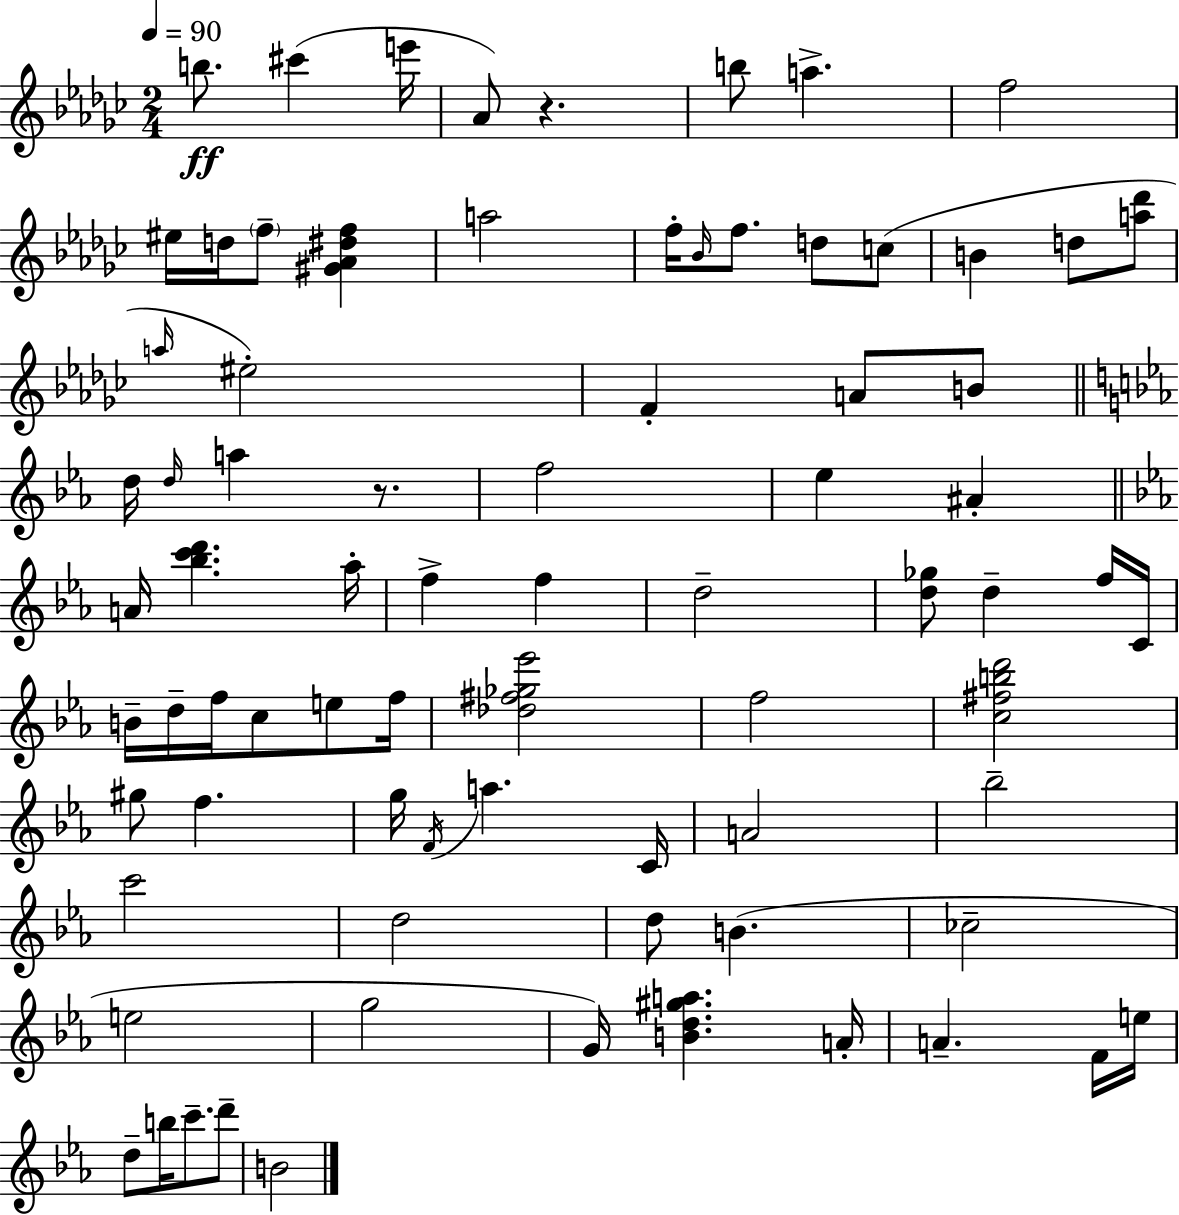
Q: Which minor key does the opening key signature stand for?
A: Eb minor